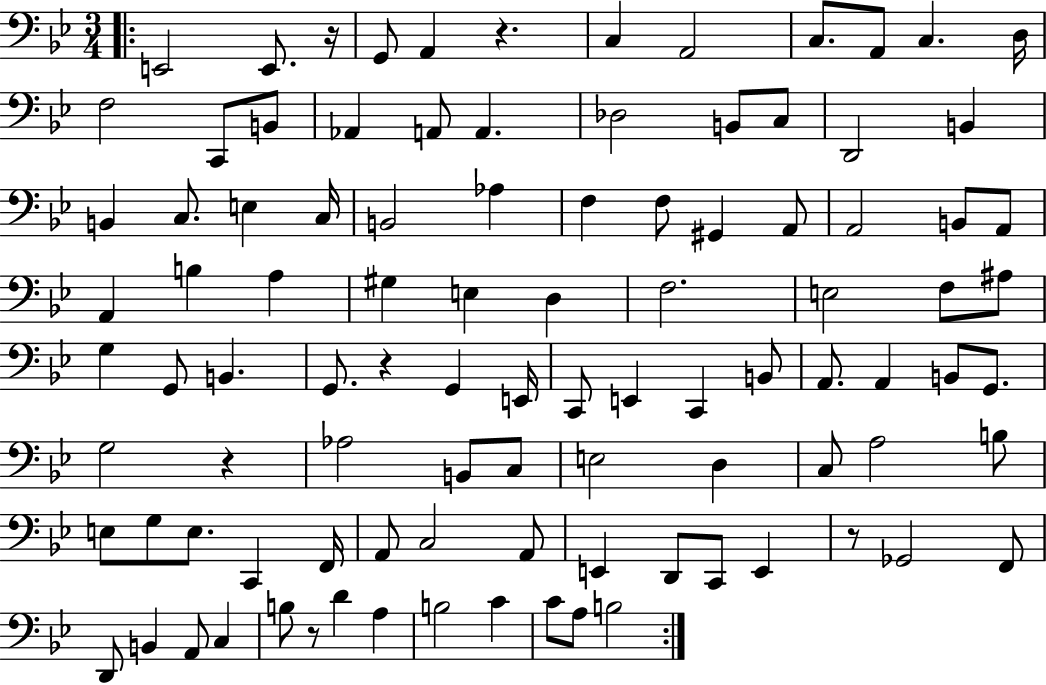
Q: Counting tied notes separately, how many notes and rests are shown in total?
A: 99